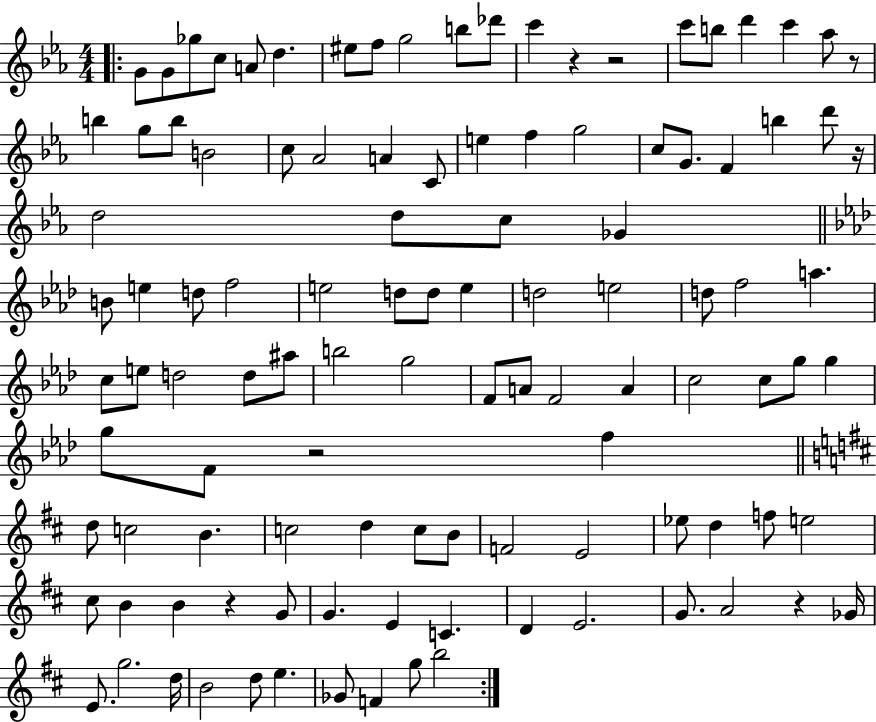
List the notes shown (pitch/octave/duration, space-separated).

G4/e G4/e Gb5/e C5/e A4/e D5/q. E#5/e F5/e G5/h B5/e Db6/e C6/q R/q R/h C6/e B5/e D6/q C6/q Ab5/e R/e B5/q G5/e B5/e B4/h C5/e Ab4/h A4/q C4/e E5/q F5/q G5/h C5/e G4/e. F4/q B5/q D6/e R/s D5/h D5/e C5/e Gb4/q B4/e E5/q D5/e F5/h E5/h D5/e D5/e E5/q D5/h E5/h D5/e F5/h A5/q. C5/e E5/e D5/h D5/e A#5/e B5/h G5/h F4/e A4/e F4/h A4/q C5/h C5/e G5/e G5/q G5/e F4/e R/h F5/q D5/e C5/h B4/q. C5/h D5/q C5/e B4/e F4/h E4/h Eb5/e D5/q F5/e E5/h C#5/e B4/q B4/q R/q G4/e G4/q. E4/q C4/q. D4/q E4/h. G4/e. A4/h R/q Gb4/s E4/e. G5/h. D5/s B4/h D5/e E5/q. Gb4/e F4/q G5/e B5/h